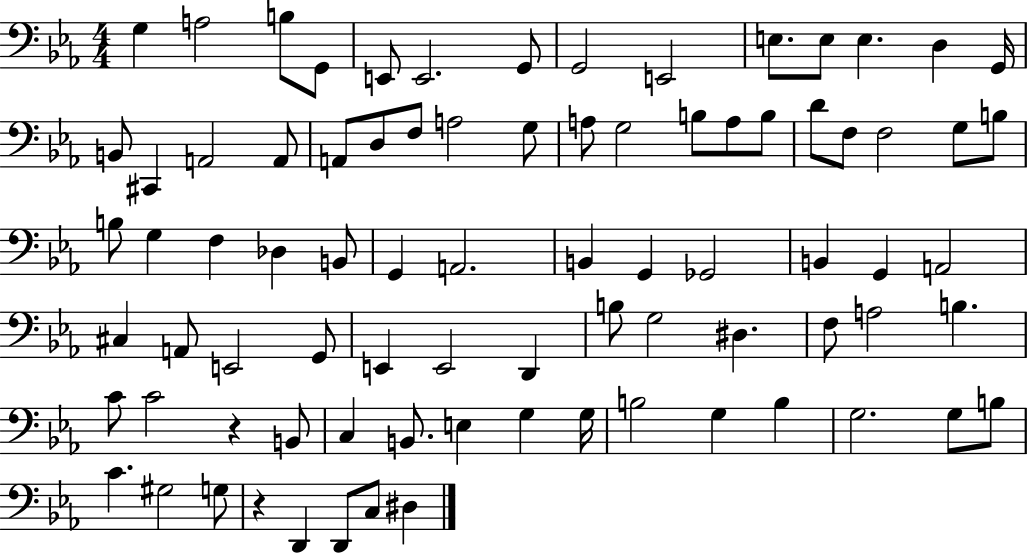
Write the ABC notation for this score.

X:1
T:
M:4/4
L:1/8
K:Eb clef=bass
G,2 =A,4 =B, G,, | =E,, =E,,6 G,, | G,,4 =E,,4 | =E,3/2 =E, =E,3 D,2 G,,/2 |
=B,, ^C,,2 =A,,4 =A,, | =A,, D, F, =A,4 G, | =A, G,4 =B, =A, =B, | D F, F,4 G, =B, |
=B, G,2 F,2 _D,2 =B,, | G,,2 =A,,6 | =B,,2 G,,2 _G,,4 | =B,,2 G,,2 =A,,4 |
^C,2 =A,, =E,,4 G,, | =E,,2 =E,,4 D,,2 | =B, G,4 ^D,3 | F, =A,4 =B,3 |
C C4 z2 =B,, | C,2 =B,,3/2 =E,2 G,2 G,/2 | =B,4 G,2 =B,2 | G,6 G, =B, |
C3 ^G,4 =G, | z2 D,,2 D,, C, ^D,2 |]